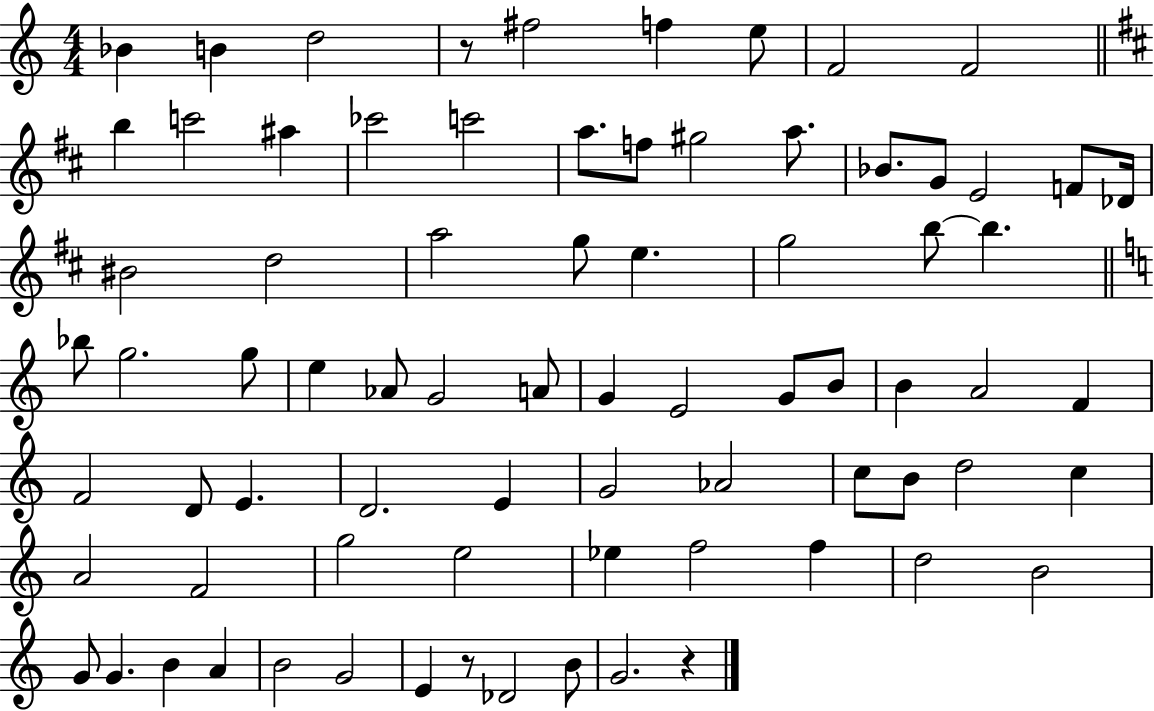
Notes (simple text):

Bb4/q B4/q D5/h R/e F#5/h F5/q E5/e F4/h F4/h B5/q C6/h A#5/q Cb6/h C6/h A5/e. F5/e G#5/h A5/e. Bb4/e. G4/e E4/h F4/e Db4/s B#4/h D5/h A5/h G5/e E5/q. G5/h B5/e B5/q. Bb5/e G5/h. G5/e E5/q Ab4/e G4/h A4/e G4/q E4/h G4/e B4/e B4/q A4/h F4/q F4/h D4/e E4/q. D4/h. E4/q G4/h Ab4/h C5/e B4/e D5/h C5/q A4/h F4/h G5/h E5/h Eb5/q F5/h F5/q D5/h B4/h G4/e G4/q. B4/q A4/q B4/h G4/h E4/q R/e Db4/h B4/e G4/h. R/q